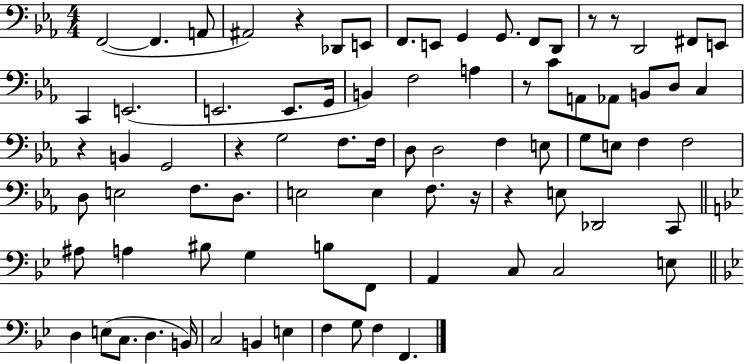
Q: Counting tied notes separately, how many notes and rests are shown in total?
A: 82